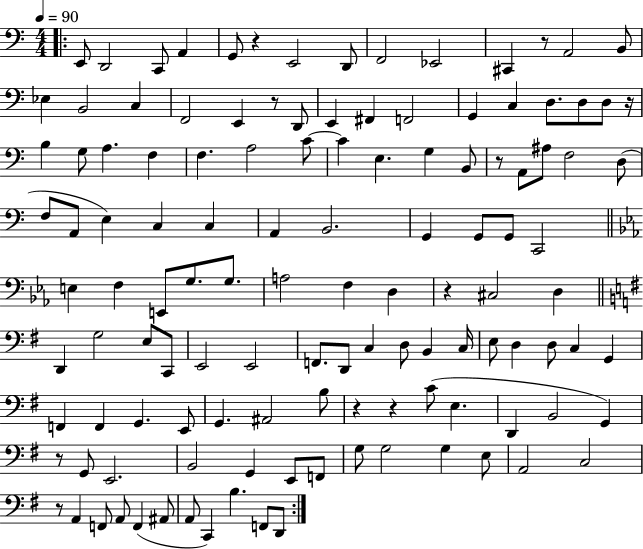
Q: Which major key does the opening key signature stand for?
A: C major